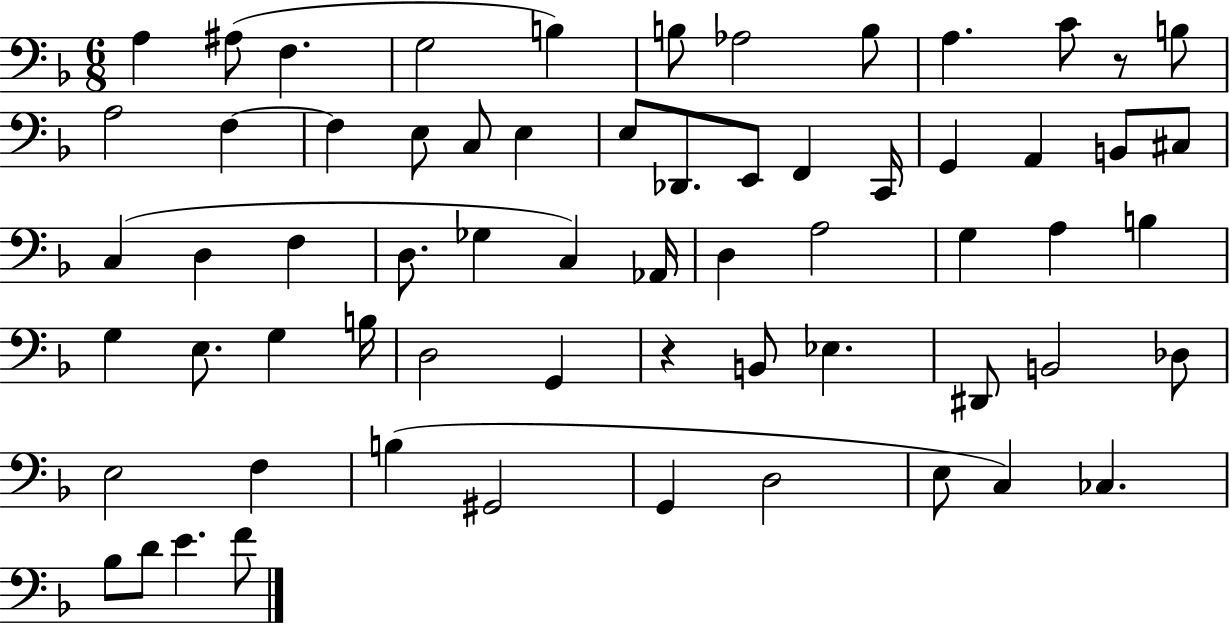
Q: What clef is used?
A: bass